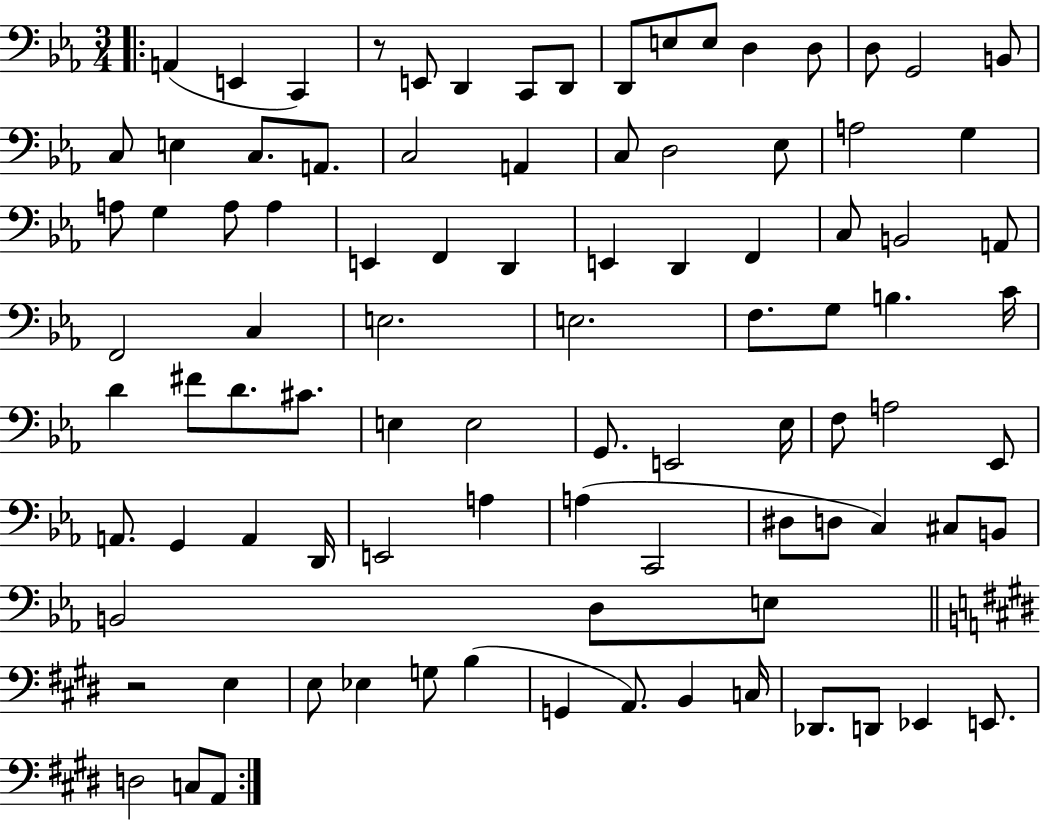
{
  \clef bass
  \numericTimeSignature
  \time 3/4
  \key ees \major
  \repeat volta 2 { \bar ".|:" a,4( e,4 c,4) | r8 e,8 d,4 c,8 d,8 | d,8 e8 e8 d4 d8 | d8 g,2 b,8 | \break c8 e4 c8. a,8. | c2 a,4 | c8 d2 ees8 | a2 g4 | \break a8 g4 a8 a4 | e,4 f,4 d,4 | e,4 d,4 f,4 | c8 b,2 a,8 | \break f,2 c4 | e2. | e2. | f8. g8 b4. c'16 | \break d'4 fis'8 d'8. cis'8. | e4 e2 | g,8. e,2 ees16 | f8 a2 ees,8 | \break a,8. g,4 a,4 d,16 | e,2 a4 | a4( c,2 | dis8 d8 c4) cis8 b,8 | \break b,2 d8 e8 | \bar "||" \break \key e \major r2 e4 | e8 ees4 g8 b4( | g,4 a,8.) b,4 c16 | des,8. d,8 ees,4 e,8. | \break d2 c8 a,8 | }
}